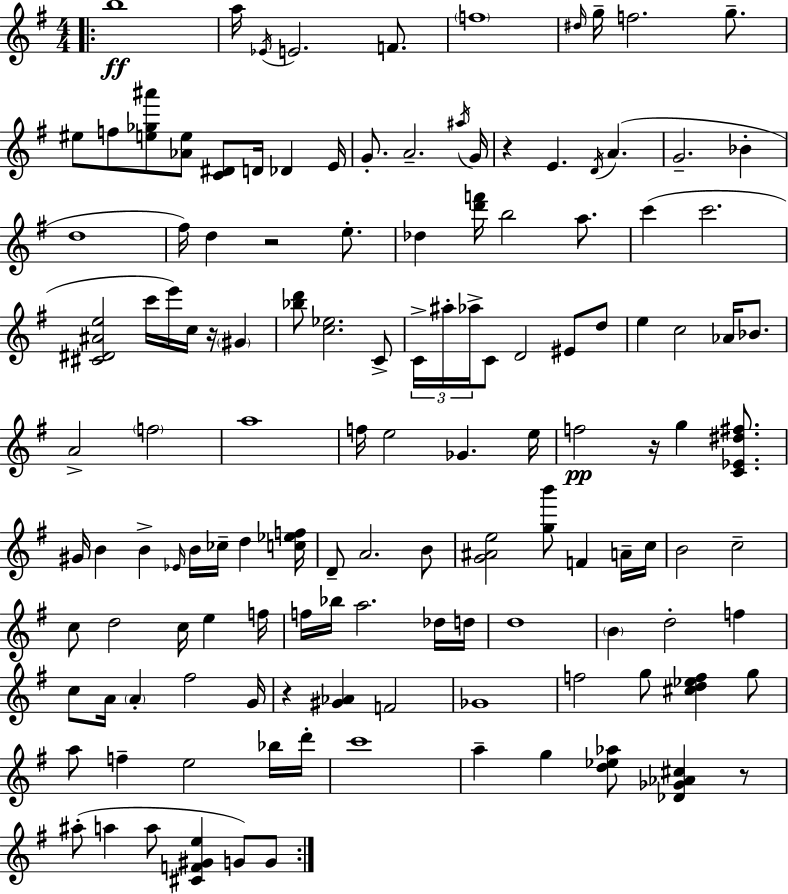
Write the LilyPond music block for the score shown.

{
  \clef treble
  \numericTimeSignature
  \time 4/4
  \key e \minor
  \repeat volta 2 { \bar ".|:" b''1\ff | a''16 \acciaccatura { ees'16 } e'2. f'8. | \parenthesize f''1 | \grace { dis''16 } g''16-- f''2. g''8.-- | \break eis''8 f''8 <e'' ges'' ais'''>8 <aes' e''>8 <c' dis'>8 d'16 des'4 e'16 | g'8.-. a'2.-- \acciaccatura { ais''16 } g'16 | r4 e'4. \acciaccatura { d'16 } a'4.( | g'2.-- bes'4-. | \break d''1 | fis''16) d''4 r2 e''8.-. | des''4 <d''' f'''>16 b''2 a''8. | c'''4( c'''2. | \break <cis' dis' ais' e''>2 c'''16 e'''16) c''16 r16 \parenthesize gis'4 | <bes'' d'''>8 <c'' ees''>2. c'8-> | \tuplet 3/2 { c'16-> ais''16-. aes''16-> } c'8 d'2 eis'8 d''8 | e''4 c''2 aes'16 bes'8. | \break a'2-> \parenthesize f''2 | a''1 | f''16 e''2 ges'4. e''16 | f''2\pp r16 g''4 <c' ees' dis'' fis''>8. | \break gis'16 b'4 b'4-> \grace { ees'16 } b'16 ces''16-- d''4 <c'' ees'' f''>16 | d'8-- a'2. b'8 | <g' ais' e''>2 <g'' b'''>8 f'4 a'16-- c''16 | b'2 c''2-- | \break c''8 d''2 c''16 e''4 f''16 | f''16 bes''16 a''2. des''16 d''16 | d''1 | \parenthesize b'4 d''2-. f''4 | \break c''8 a'16 \parenthesize a'4-. fis''2 g'16 | r4 <gis' aes'>4 f'2 | ges'1 | f''2 g''8 <cis'' d'' ees'' f''>4 g''8 | \break a''8 f''4-- e''2 bes''16 d'''16-. | c'''1 | a''4-- g''4 <d'' ees'' aes''>8 <des' ges' aes' cis''>4 r8 | ais''8-.( a''4 a''8 <cis' f' gis' e''>4 g'8) g'8 | \break }
}